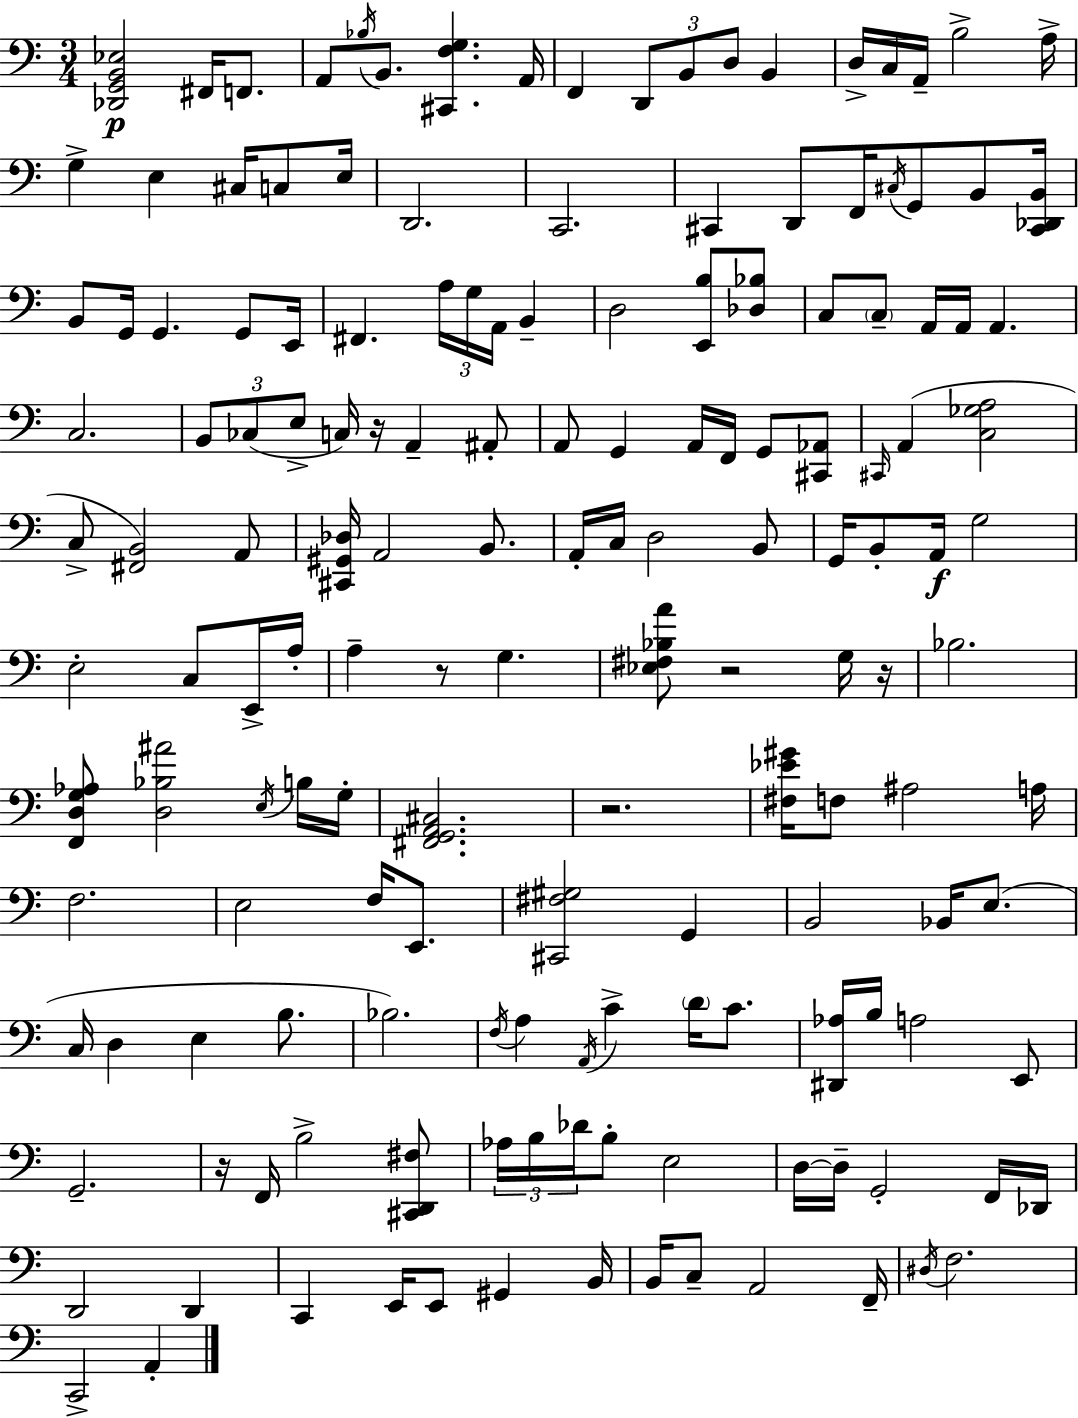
[Db2,G2,B2,Eb3]/h F#2/s F2/e. A2/e {Bb3/s} B2/e. [C#2,F3,G3]/q. A2/s F2/q 3(D2/e B2/e D3/e) B2/q D3/s C3/s A2/s B3/h A3/s G3/q E3/q C#3/s C3/e E3/s D2/h. C2/h. C#2/q D2/e F2/s {C#3/s} G2/e B2/e [C#2,Db2,B2]/s B2/e G2/s G2/q. G2/e E2/s F#2/q. 3(A3/s G3/s A2/s) B2/q D3/h [E2,B3]/e [Db3,Bb3]/e C3/e C3/e A2/s A2/s A2/q. C3/h. 3(B2/e Cb3/e E3/e) C3/s R/s A2/q A#2/e A2/e G2/q A2/s F2/s G2/e [C#2,Ab2]/e {C#2/s} A2/q [C3,Gb3,A3]/h C3/e [F#2,B2]/h A2/e [C#2,G#2,Db3]/s A2/h B2/e. A2/s C3/s D3/h B2/e G2/s B2/e A2/s G3/h E3/h C3/e E2/s A3/s A3/q R/e G3/q. [Eb3,F#3,Bb3,A4]/e R/h G3/s R/s Bb3/h. [F2,D3,G3,Ab3]/e [D3,Bb3,A#4]/h {E3/s} B3/s G3/s [F#2,G2,A2,C#3]/h. R/h. [F#3,Eb4,G#4]/s F3/e A#3/h A3/s F3/h. E3/h F3/s E2/e. [C#2,F#3,G#3]/h G2/q B2/h Bb2/s E3/e. C3/s D3/q E3/q B3/e. Bb3/h. {F3/s} A3/q {A2/s} C4/q D4/s C4/e. [D#2,Ab3]/s B3/s A3/h E2/e G2/h. R/s F2/s B3/h [C#2,D2,F#3]/e 3(Ab3/s B3/s Db4/s) B3/e E3/h D3/s D3/s G2/h F2/s Db2/s D2/h D2/q C2/q E2/s E2/e G#2/q B2/s B2/s C3/e A2/h F2/s {D#3/s} F3/h. C2/h A2/q